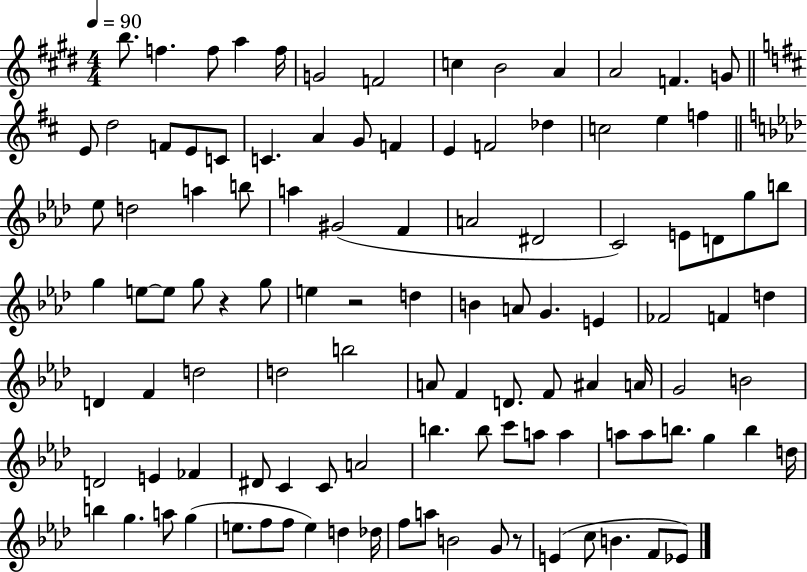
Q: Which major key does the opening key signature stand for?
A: E major